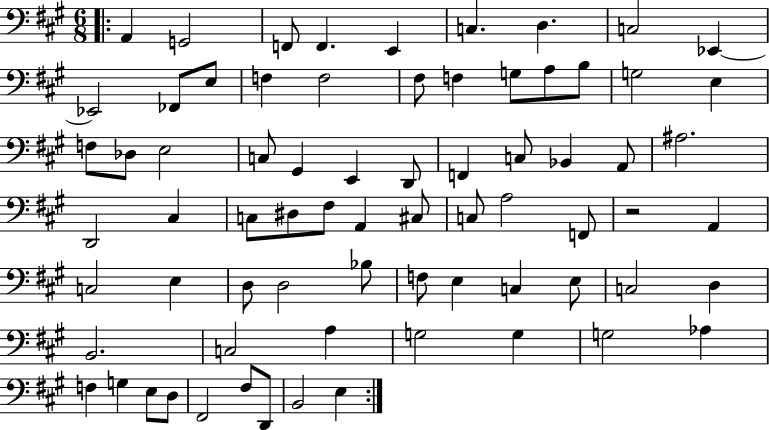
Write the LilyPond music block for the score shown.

{
  \clef bass
  \numericTimeSignature
  \time 6/8
  \key a \major
  \repeat volta 2 { \bar ".|:" a,4 g,2 | f,8 f,4. e,4 | c4. d4. | c2 ees,4~ | \break ees,2 fes,8 e8 | f4 f2 | fis8 f4 g8 a8 b8 | g2 e4 | \break f8 des8 e2 | c8 gis,4 e,4 d,8 | f,4 c8 bes,4 a,8 | ais2. | \break d,2 cis4 | c8 dis8 fis8 a,4 cis8 | c8 a2 f,8 | r2 a,4 | \break c2 e4 | d8 d2 bes8 | f8 e4 c4 e8 | c2 d4 | \break b,2. | c2 a4 | g2 g4 | g2 aes4 | \break f4 g4 e8 d8 | fis,2 fis8 d,8 | b,2 e4 | }
}